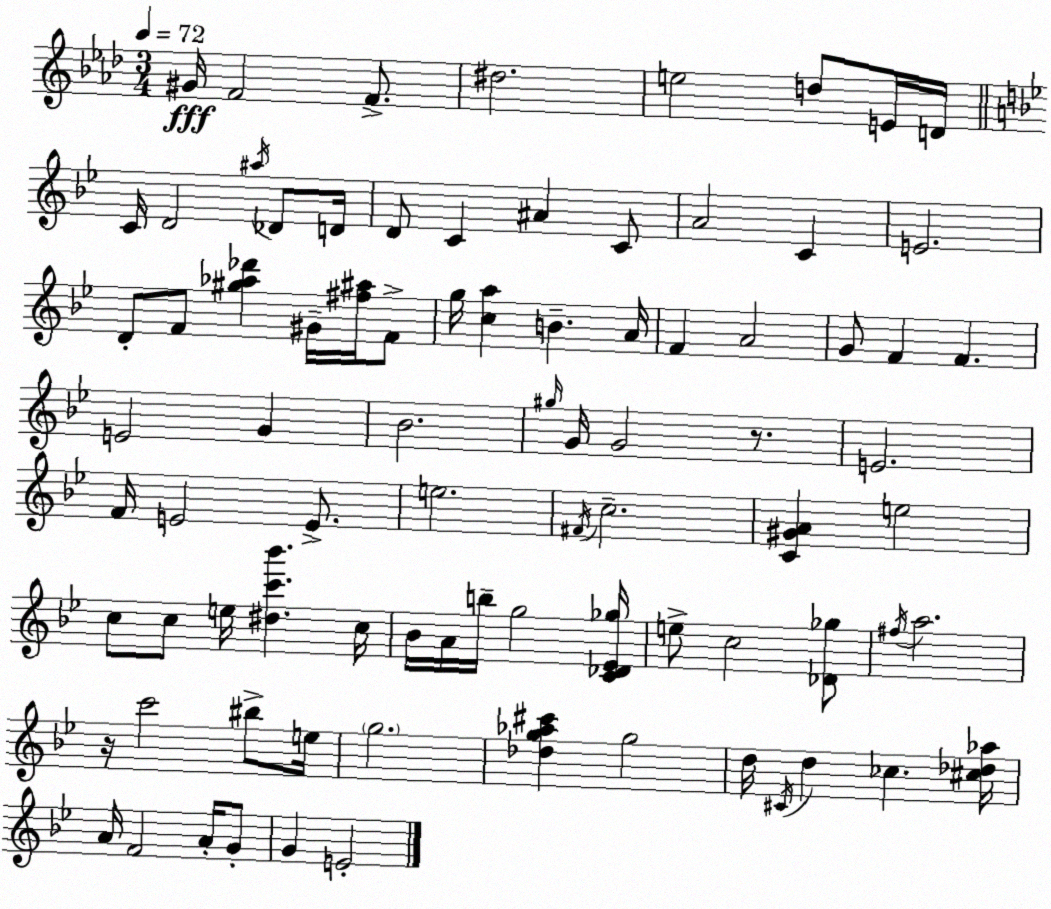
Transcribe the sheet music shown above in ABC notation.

X:1
T:
M:3/4
L:1/8
Q:1/4=72
K:Fm
!fff!^G/2 F4 !accent!F3/2 | ^d6 | =e4 =d =E/2 =D/2 ||
K:Bb
C/2 D4 {/^a/2} _D =D/2 | D C2 ^A2 C | A4 C2 | =E6 |
.D F [^g_a_d']2 !tenuto!^G/2 [^f^a]/2 !accent!=F | g/2 [ca]2 !tenuto!=B3 A/2 | F2 A4 | G F2 F3 |
=E4 G2 | B6 | {^g/2} =G/2 =G4 z3/2 | =E6 |
F/2 =E4 !accent!=E3/2 | =e6 | {/^F/2} !tenuto!c6 | [C^GA]2 =e4 |
c c =e/2 [^dc'b']3 c/2 | B/2 A/2 !tenuto!=b/2 g4 [C_DE_g]/2 | !accent!=e c4 [_D_g] | {/^f/2} a6 |
z/2 c'4 !accent!^b =e/2 | g6 | [_dg_a^c']2 g4 | d/2 {/^C/2} d2 _c3 [^c_d_a]/2 |
A/2 F4 .A/2 .G | G2 .=E4 |]